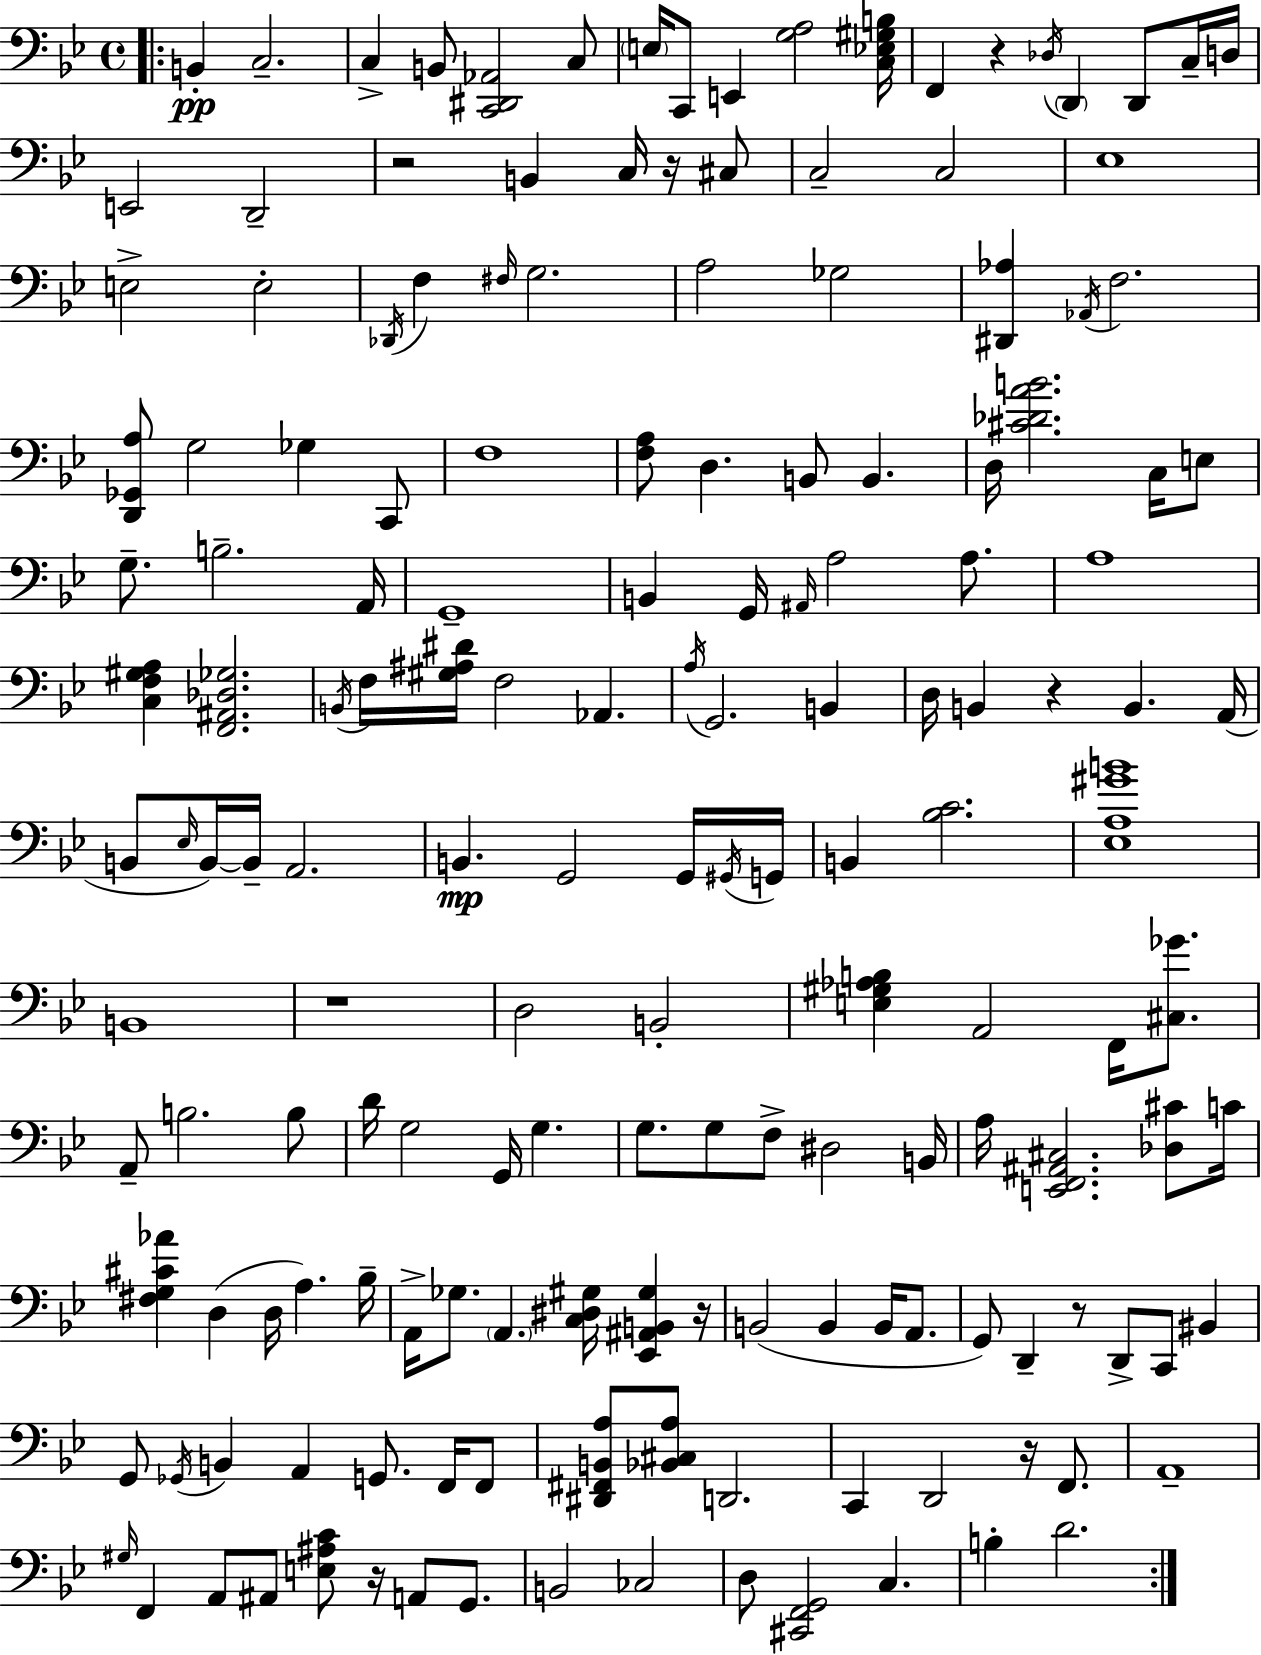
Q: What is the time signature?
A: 4/4